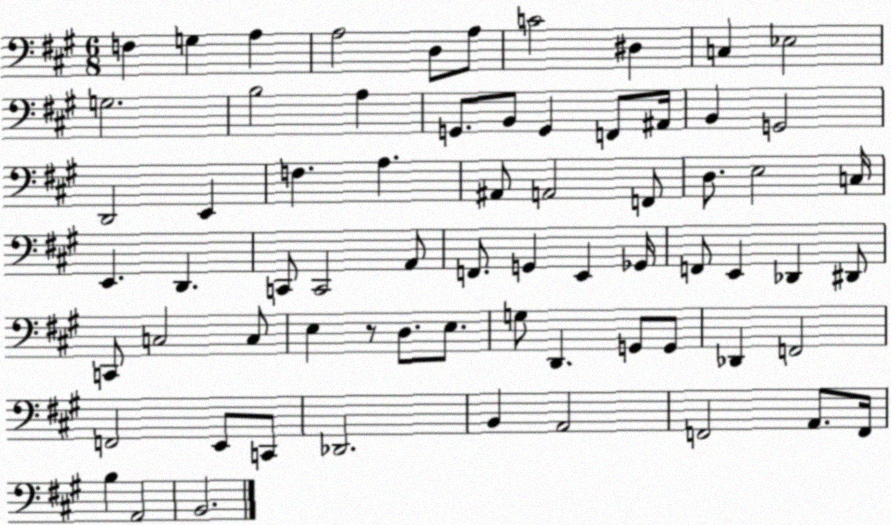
X:1
T:
M:6/8
L:1/8
K:A clef=bass
=F,2 =G,2 A,2 | A,4 D, A, | =C4 ^D,2 | =C,2 _E,4 |
=G,6 | B,4 A,2 | =G,,3/2 B,, =G,,2 =F,, ^A,,/2 | B,,2 =G,,4 |
D,,4 E,,2 | =F,3 A,3 | ^A,, =A,,4 =F,, | D,3/2 E,4 =C,/2 |
E,,3 D,,3 | =C,, =C,,4 A,, | =F,,3/2 =G,,2 E,,2 _G,,/2 | =F,, E,,2 _D,,2 ^D,, |
=C,, =C,4 =C, | E,2 z D,3/2 E,3/2 | =G, D,,3 =G,, =G,, | _D,,2 =F,,4 |
=F,,4 E,, =C,, | _D,,6 | B,,2 A,,4 | =F,,4 A,,3/2 =F,,/2 |
B,2 A,,4 | B,,6 |]